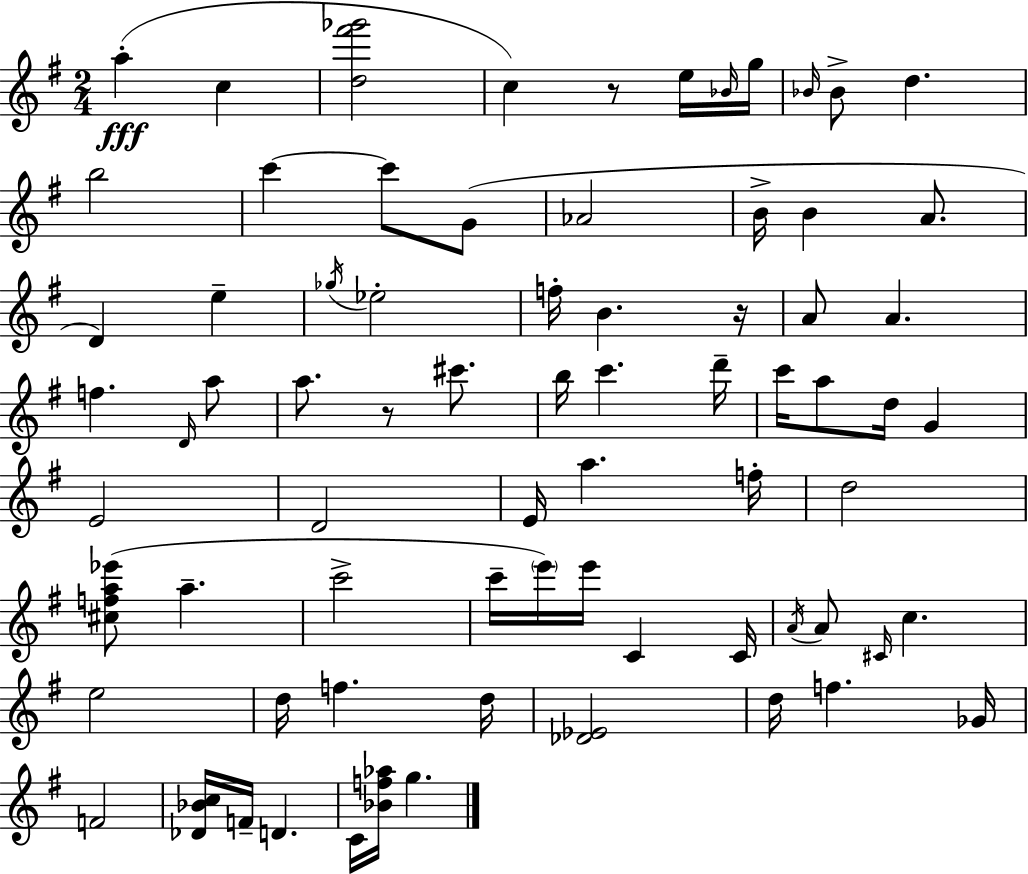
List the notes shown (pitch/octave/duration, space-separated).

A5/q C5/q [D5,F#6,Gb6]/h C5/q R/e E5/s {Bb4/s} G5/s {Bb4/s} Bb4/e D5/q. B5/h C6/q C6/e G4/e Ab4/h B4/s B4/q A4/e. D4/q E5/q {Gb5/s} Eb5/h F5/s B4/q. R/s A4/e A4/q. F5/q. {D4/s} A5/e A5/e. R/e C#6/e. B5/s C6/q. D6/s C6/s A5/e D5/s G4/q E4/h D4/h E4/s A5/q. F5/s D5/h [C#5,F5,A5,Eb6]/e A5/q. C6/h C6/s E6/s E6/s C4/q C4/s {A4/s} A4/e {C#4/s} C5/q. E5/h D5/s F5/q. D5/s [Db4,Eb4]/h D5/s F5/q. Gb4/s F4/h [Db4,Bb4,C5]/s F4/s D4/q. C4/s [Bb4,F5,Ab5]/s G5/q.